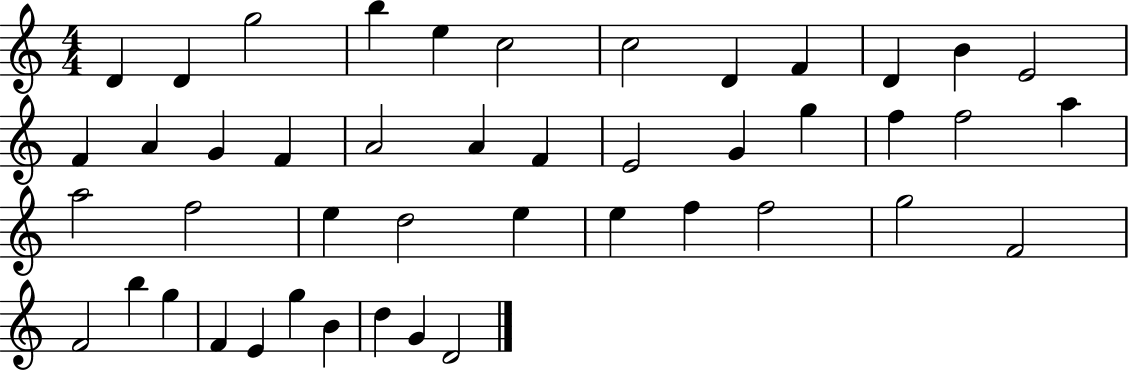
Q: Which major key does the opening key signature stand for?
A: C major